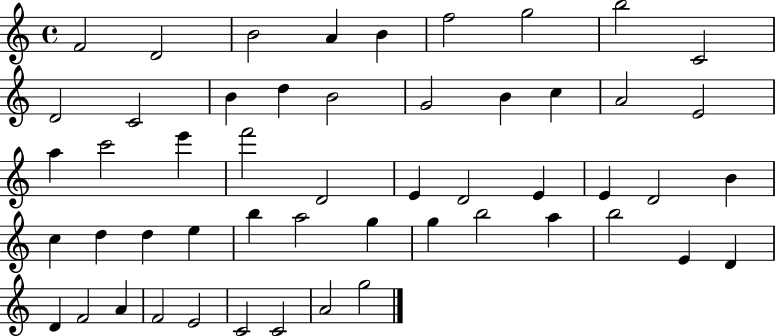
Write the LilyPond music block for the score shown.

{
  \clef treble
  \time 4/4
  \defaultTimeSignature
  \key c \major
  f'2 d'2 | b'2 a'4 b'4 | f''2 g''2 | b''2 c'2 | \break d'2 c'2 | b'4 d''4 b'2 | g'2 b'4 c''4 | a'2 e'2 | \break a''4 c'''2 e'''4 | f'''2 d'2 | e'4 d'2 e'4 | e'4 d'2 b'4 | \break c''4 d''4 d''4 e''4 | b''4 a''2 g''4 | g''4 b''2 a''4 | b''2 e'4 d'4 | \break d'4 f'2 a'4 | f'2 e'2 | c'2 c'2 | a'2 g''2 | \break \bar "|."
}